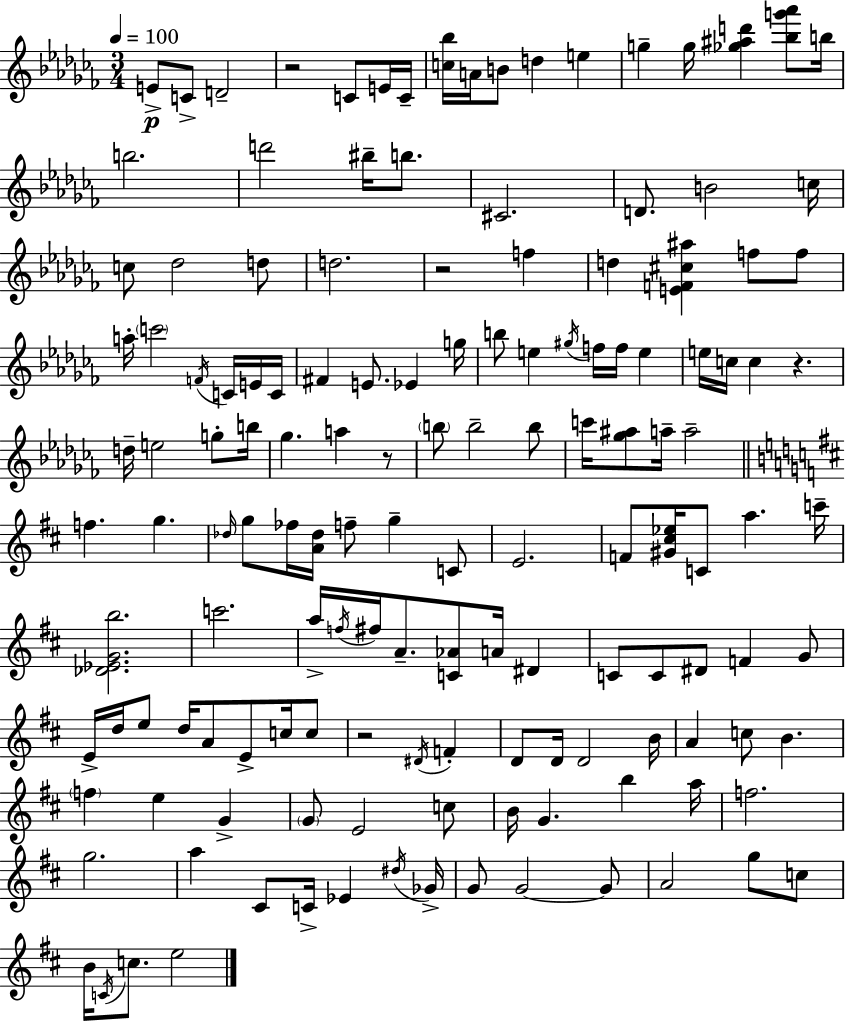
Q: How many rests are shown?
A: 5